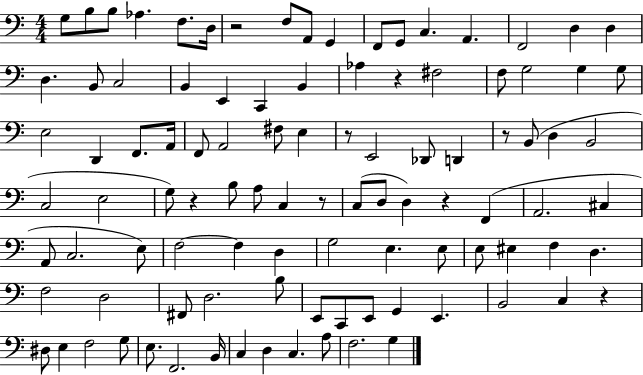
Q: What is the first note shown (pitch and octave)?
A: G3